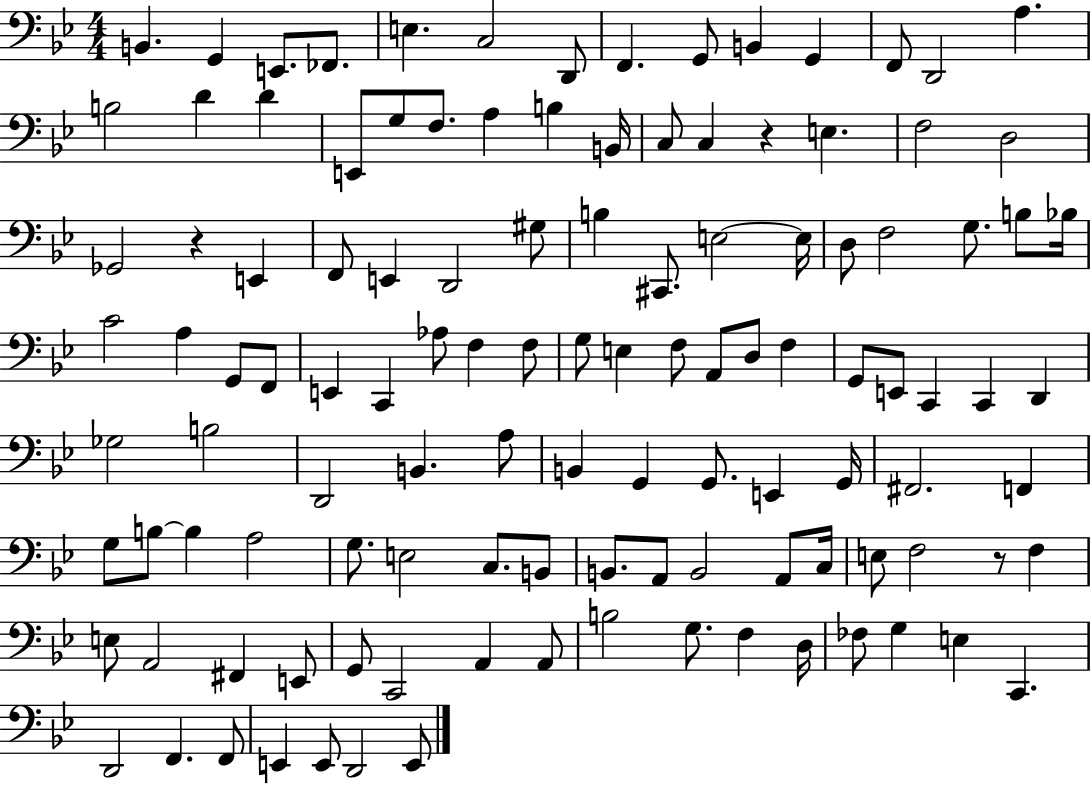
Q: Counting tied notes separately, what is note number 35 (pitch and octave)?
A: B3